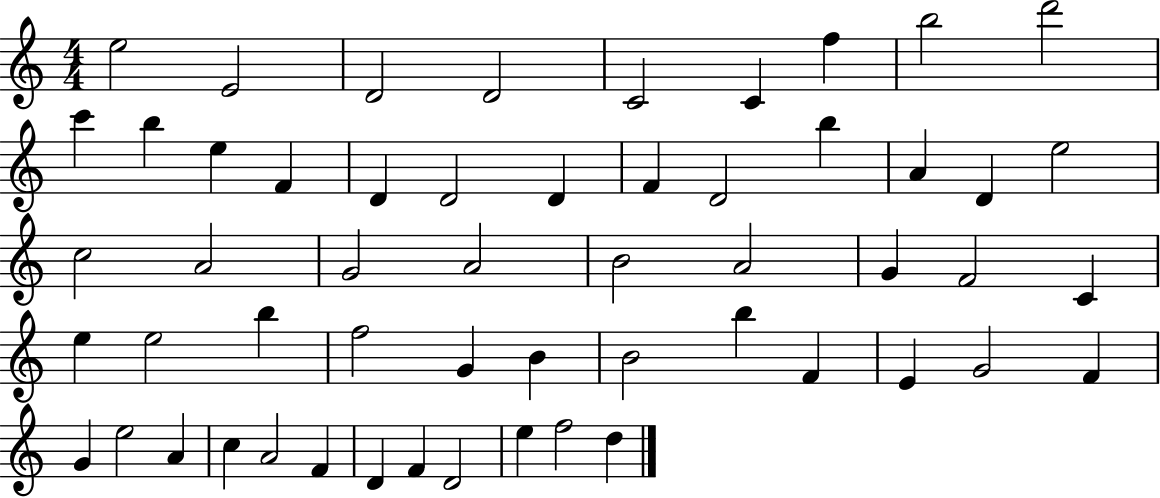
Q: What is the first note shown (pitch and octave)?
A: E5